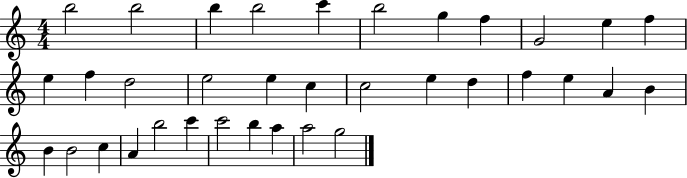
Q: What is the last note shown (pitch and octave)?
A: G5